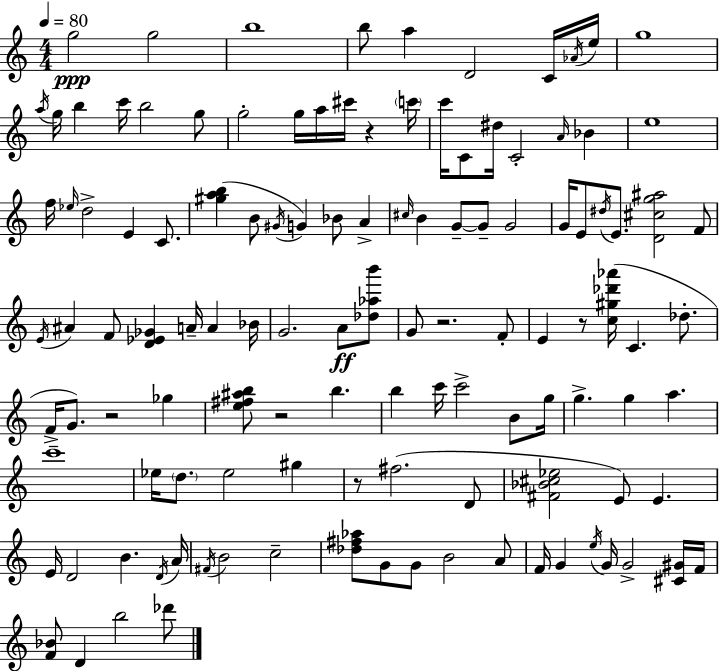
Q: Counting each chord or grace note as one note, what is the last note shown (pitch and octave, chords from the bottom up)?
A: Db6